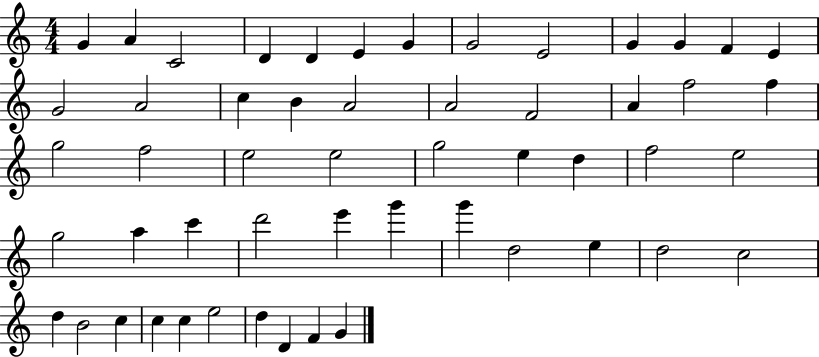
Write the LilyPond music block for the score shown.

{
  \clef treble
  \numericTimeSignature
  \time 4/4
  \key c \major
  g'4 a'4 c'2 | d'4 d'4 e'4 g'4 | g'2 e'2 | g'4 g'4 f'4 e'4 | \break g'2 a'2 | c''4 b'4 a'2 | a'2 f'2 | a'4 f''2 f''4 | \break g''2 f''2 | e''2 e''2 | g''2 e''4 d''4 | f''2 e''2 | \break g''2 a''4 c'''4 | d'''2 e'''4 g'''4 | g'''4 d''2 e''4 | d''2 c''2 | \break d''4 b'2 c''4 | c''4 c''4 e''2 | d''4 d'4 f'4 g'4 | \bar "|."
}